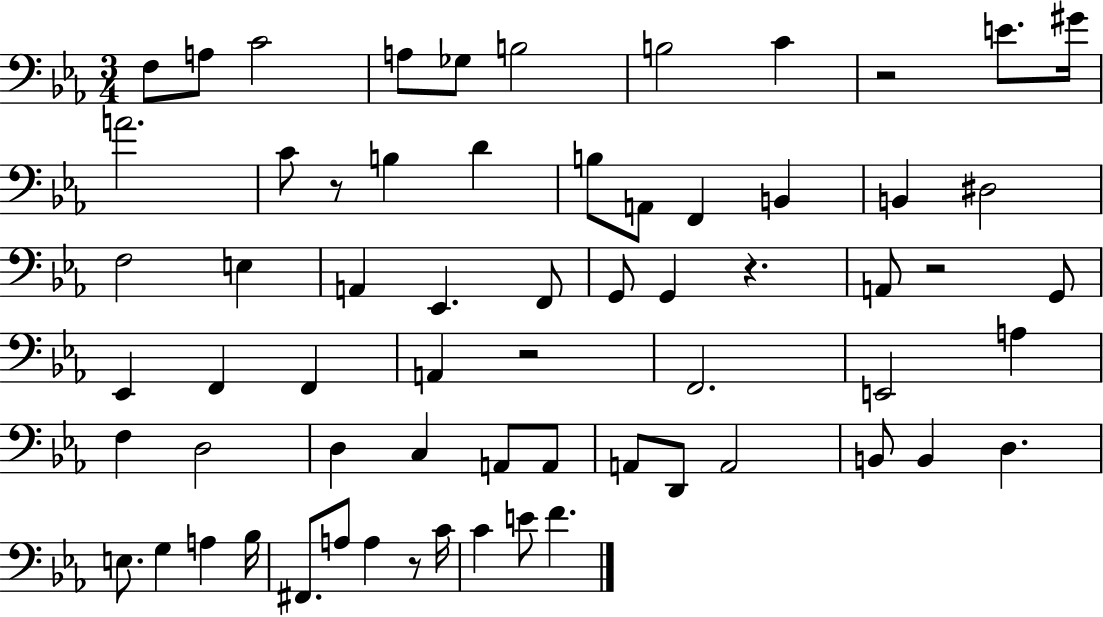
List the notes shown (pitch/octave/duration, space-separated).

F3/e A3/e C4/h A3/e Gb3/e B3/h B3/h C4/q R/h E4/e. G#4/s A4/h. C4/e R/e B3/q D4/q B3/e A2/e F2/q B2/q B2/q D#3/h F3/h E3/q A2/q Eb2/q. F2/e G2/e G2/q R/q. A2/e R/h G2/e Eb2/q F2/q F2/q A2/q R/h F2/h. E2/h A3/q F3/q D3/h D3/q C3/q A2/e A2/e A2/e D2/e A2/h B2/e B2/q D3/q. E3/e. G3/q A3/q Bb3/s F#2/e. A3/e A3/q R/e C4/s C4/q E4/e F4/q.